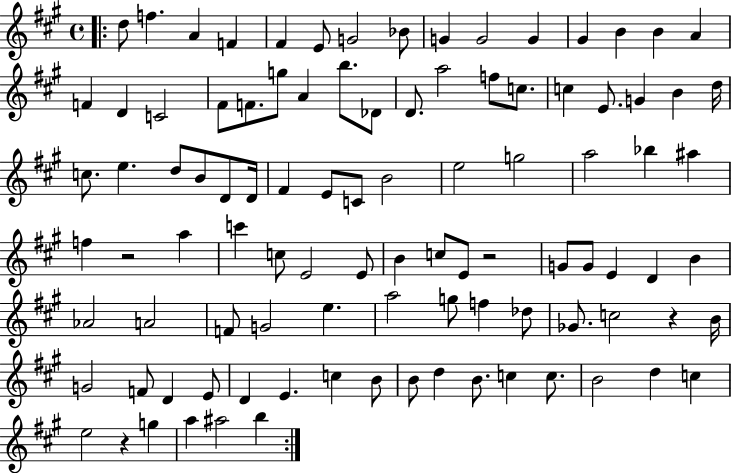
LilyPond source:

{
  \clef treble
  \time 4/4
  \defaultTimeSignature
  \key a \major
  \repeat volta 2 { \bar ".|:" d''8 f''4. a'4 f'4 | fis'4 e'8 g'2 bes'8 | g'4 g'2 g'4 | gis'4 b'4 b'4 a'4 | \break f'4 d'4 c'2 | fis'8 f'8. g''8 a'4 b''8. des'8 | d'8. a''2 f''8 c''8. | c''4 e'8. g'4 b'4 d''16 | \break c''8. e''4. d''8 b'8 d'8 d'16 | fis'4 e'8 c'8 b'2 | e''2 g''2 | a''2 bes''4 ais''4 | \break f''4 r2 a''4 | c'''4 c''8 e'2 e'8 | b'4 c''8 e'8 r2 | g'8 g'8 e'4 d'4 b'4 | \break aes'2 a'2 | f'8 g'2 e''4. | a''2 g''8 f''4 des''8 | ges'8. c''2 r4 b'16 | \break g'2 f'8 d'4 e'8 | d'4 e'4. c''4 b'8 | b'8 d''4 b'8. c''4 c''8. | b'2 d''4 c''4 | \break e''2 r4 g''4 | a''4 ais''2 b''4 | }
}